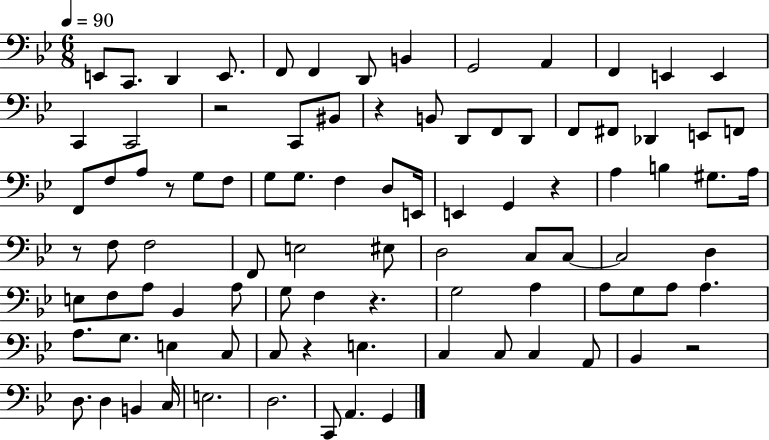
X:1
T:
M:6/8
L:1/8
Q:1/4=90
K:Bb clef=bass
=E,, C,,3/2 D,,2 =E,,3/2 | F,, F,,2 D,, =B,,2 | G,,4 A,,2 | F,,2 =E,,2 =E,,2 |
C,,2 C,,4 | z4 C,, ^B,, | z2 =B,, D,, F,, D,, | F,, ^F,, _D,,2 =E,, =F,, |
F,, F, A, z G, F, | G, G,3/2 F,2 D, =E,,/2 | =E,,2 G,,2 z2 | A,2 =B,2 ^G,3/2 A,/2 |
z F, F,4 | F,, =E,4 ^E, | D,4 C, C,- | C,4 D,2 |
=E, F, A, B,,2 A, | G, F,2 z3 | G,4 A,2 | A, G, A, A,3 |
A,3/2 G,3/2 =E,2 C, | C, z2 =E,3 | C,2 C, C,2 A,, | B,,2 z4 |
D,3/2 D,2 =B,,2 C,/2 | =E,6 | D,6 | C,, A,,3 G,,2 |]